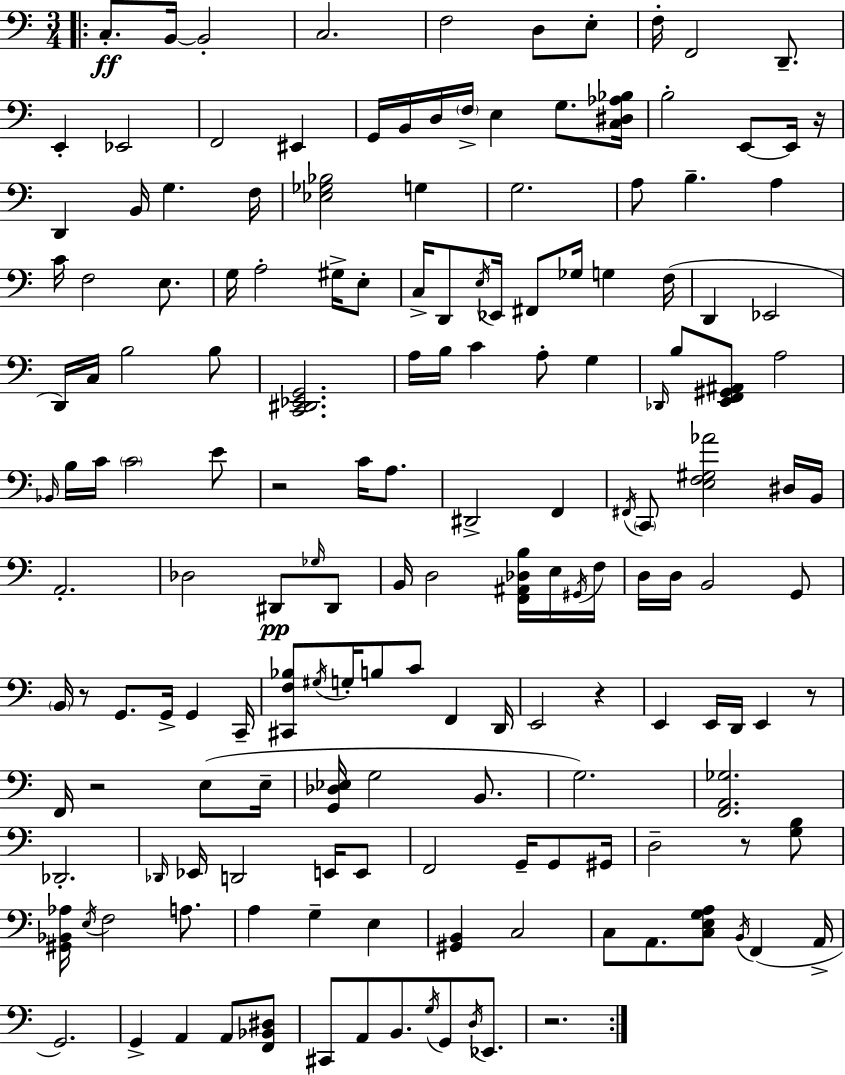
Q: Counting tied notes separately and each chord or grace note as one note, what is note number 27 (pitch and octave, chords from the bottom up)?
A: G3